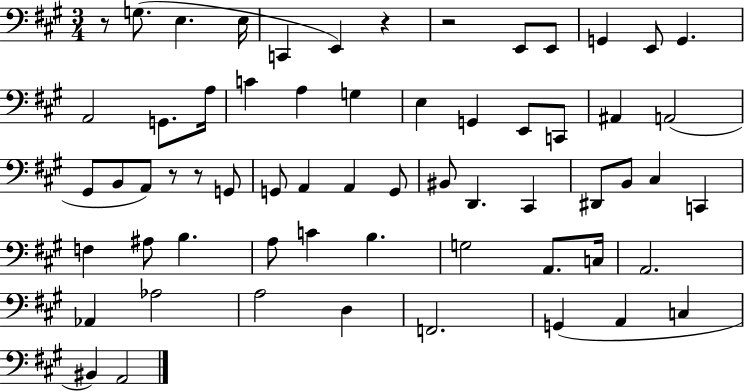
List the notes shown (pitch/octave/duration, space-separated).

R/e G3/e. E3/q. E3/s C2/q E2/q R/q R/h E2/e E2/e G2/q E2/e G2/q. A2/h G2/e. A3/s C4/q A3/q G3/q E3/q G2/q E2/e C2/e A#2/q A2/h G#2/e B2/e A2/e R/e R/e G2/e G2/e A2/q A2/q G2/e B#2/e D2/q. C#2/q D#2/e B2/e C#3/q C2/q F3/q A#3/e B3/q. A3/e C4/q B3/q. G3/h A2/e. C3/s A2/h. Ab2/q Ab3/h A3/h D3/q F2/h. G2/q A2/q C3/q B#2/q A2/h